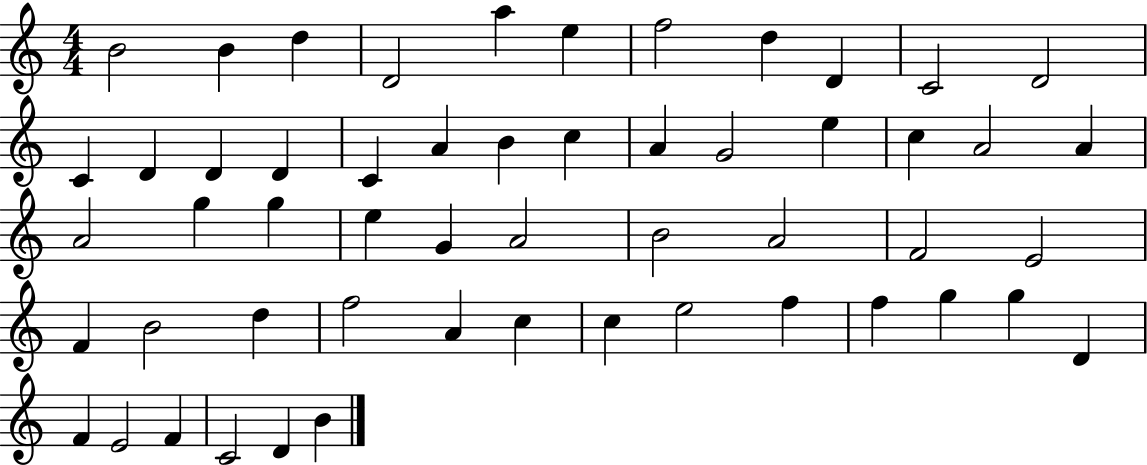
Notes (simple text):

B4/h B4/q D5/q D4/h A5/q E5/q F5/h D5/q D4/q C4/h D4/h C4/q D4/q D4/q D4/q C4/q A4/q B4/q C5/q A4/q G4/h E5/q C5/q A4/h A4/q A4/h G5/q G5/q E5/q G4/q A4/h B4/h A4/h F4/h E4/h F4/q B4/h D5/q F5/h A4/q C5/q C5/q E5/h F5/q F5/q G5/q G5/q D4/q F4/q E4/h F4/q C4/h D4/q B4/q